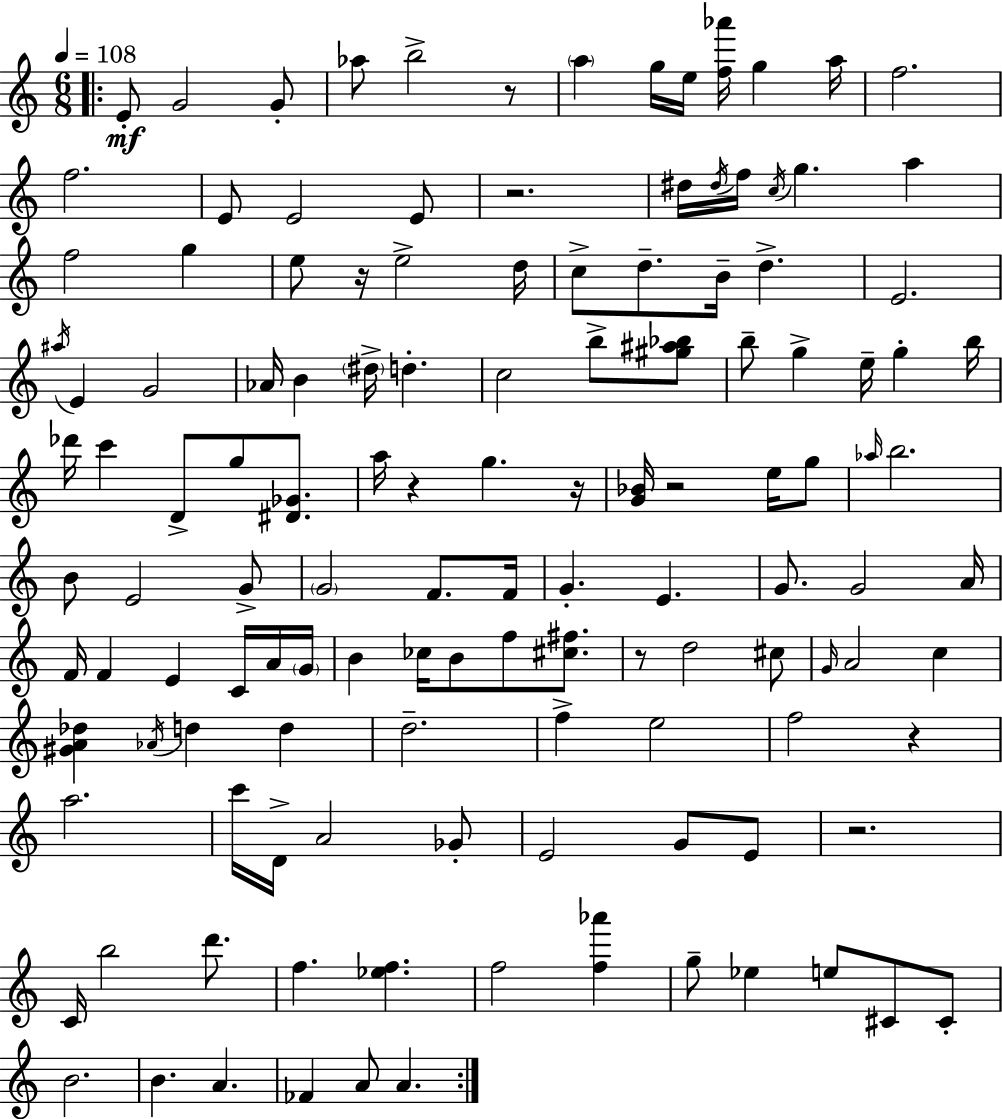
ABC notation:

X:1
T:
M:6/8
L:1/8
Q:1/4=108
K:Am
|: !mf!.E G4 .G | _a !accent!b4 z | a2 g/2 e/2 [f_a']/2 g2 =a/2 | f6 |
f6 | E E4 E | z6 | ^d/2 {/^d/2} f/2 {/c/2} g3 a2 |
f4 g2 | e z/2 !accent!e4 d/2 | !accent!c !tenuto!d3/2 !tenuto!B/2 !accent!d3 | E6 |
{/^a/2} E2 G4 | _A/2 B2 !accent!^d/2 .=d3 | c4 !accent!b [^g^a_b] | !tenuto!b !accent!g2 !tenuto!e/2 .g2 b/2 |
_d'/2 c'2 !accent!=D g [^D_G]3/2 | a/2 z2 g3 z/2 | [G_B]/2 z4 e/2 g | {_a/2} b6 |
B E4 !accent!G | G4 F3/2 F/2 | .G3 E3 | G3/2 G4 A/2 |
F/2 F2 E2 C/2 A/2 G/2 | B2 _c/2 B f [^c^f]3/2 | z d4 ^c | {G/2} A4 c2 |
[^GA_d]2 {/_A/2} =d2 =d2 | !tenuto!d6 | !accent!f2 e4 | f4 z2 |
a6 | c'/2 !accent!D/2 A4 ._G | E4 G E | z6 |
C/2 b4 d'3/2 | f3 [_ef]3 | f4 [f_a']2 | !tenuto!g _e2 =e ^C .^C |
B6 | B3 A3 | _F2 A A3 :|